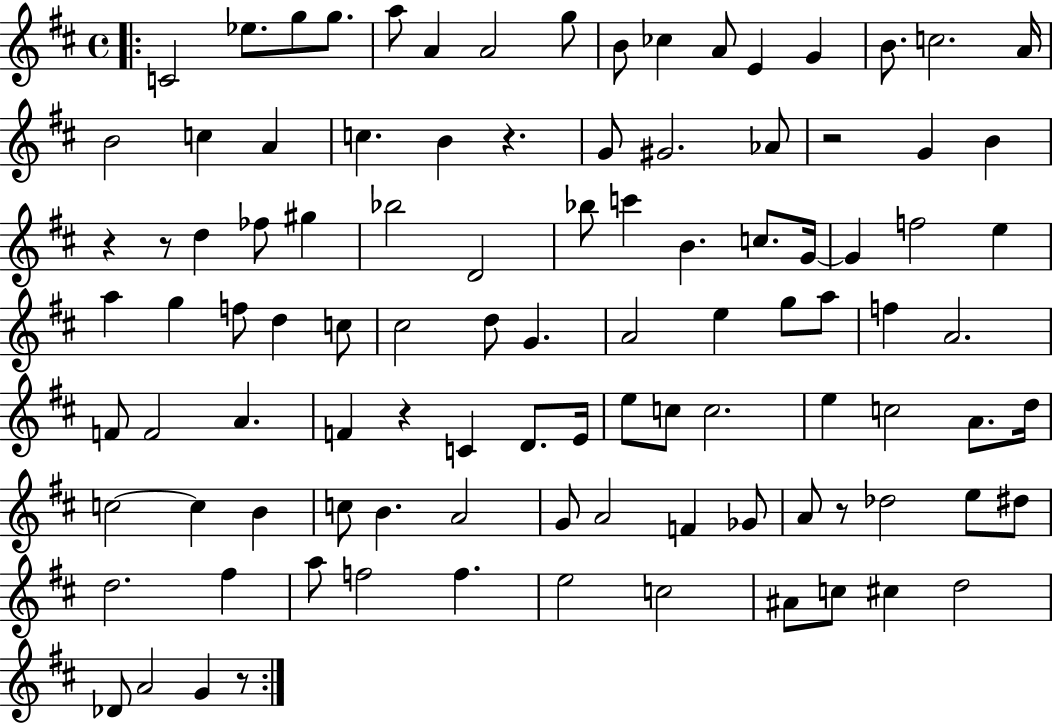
X:1
T:
M:C
L:1/8
K:D
|: =C4 _e3/2 g g3/2 | a A2 A4 g | B _c2 A E2 G2 | B3/2 =c6 A/2 |
B4 =c2 A2 | =c3 B2 z3 | G ^G6 _A | z4 G2 B2 |
z2 z d2 _f ^g2 | _b4 D4 | _b =c'2 =B3 =c3/2 G/2- | G2 =f4 e2 |
a2 g2 =f d2 =c | c4 d G3 | A4 e2 g a | =f2 A6 |
=F =F4 A3 | =F2 z2 =C2 D3/2 E/2 | e =c =c6 | e2 =c4 A3/2 d/2 |
=c4- =c2 B2 | =c B3 A4 | G A4 =F2 _G | A z _d4 e ^d |
d6 f2 | a =f4 =f3 | e4 =c4 | ^A =c ^c2 d4 |
_D A4 G2 z :|